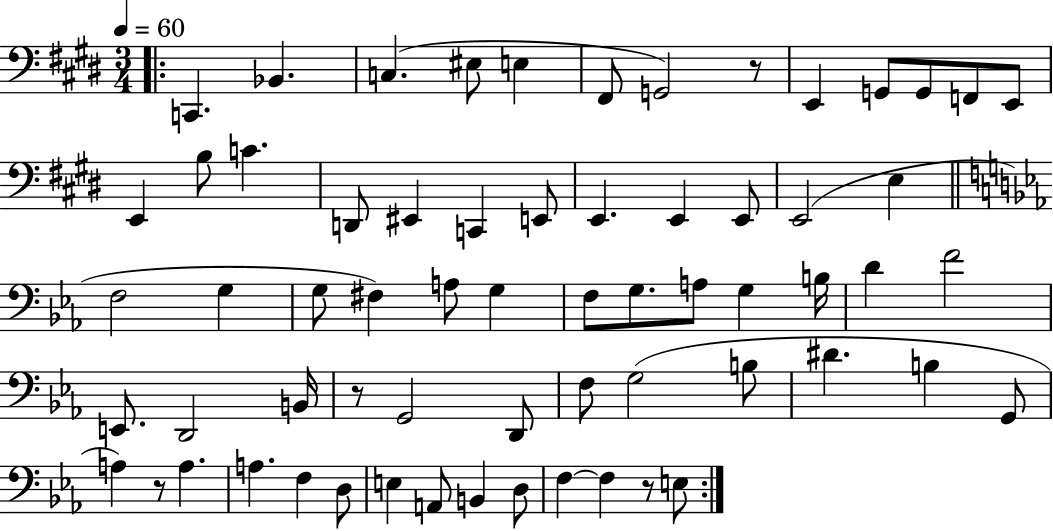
{
  \clef bass
  \numericTimeSignature
  \time 3/4
  \key e \major
  \tempo 4 = 60
  \repeat volta 2 { \bar ".|:" c,4. bes,4. | c4.( eis8 e4 | fis,8 g,2) r8 | e,4 g,8 g,8 f,8 e,8 | \break e,4 b8 c'4. | d,8 eis,4 c,4 e,8 | e,4. e,4 e,8 | e,2( e4 | \break \bar "||" \break \key ees \major f2 g4 | g8 fis4) a8 g4 | f8 g8. a8 g4 b16 | d'4 f'2 | \break e,8. d,2 b,16 | r8 g,2 d,8 | f8 g2( b8 | dis'4. b4 g,8 | \break a4) r8 a4. | a4. f4 d8 | e4 a,8 b,4 d8 | f4~ f4 r8 e8 | \break }
}